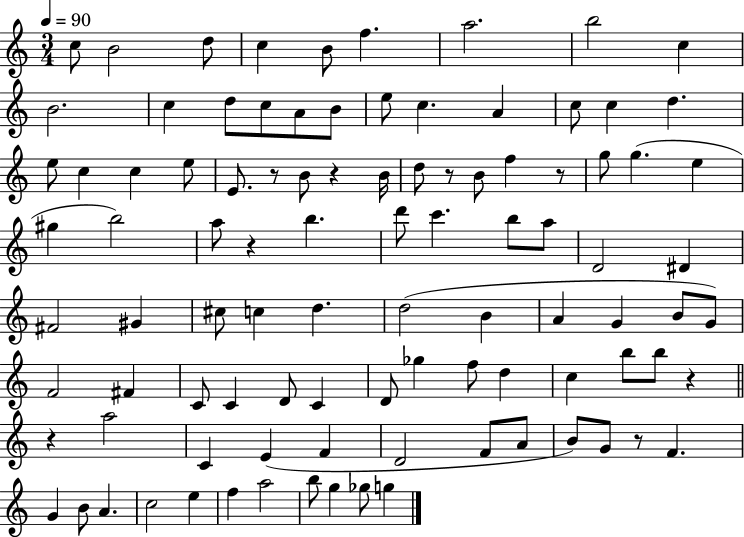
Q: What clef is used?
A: treble